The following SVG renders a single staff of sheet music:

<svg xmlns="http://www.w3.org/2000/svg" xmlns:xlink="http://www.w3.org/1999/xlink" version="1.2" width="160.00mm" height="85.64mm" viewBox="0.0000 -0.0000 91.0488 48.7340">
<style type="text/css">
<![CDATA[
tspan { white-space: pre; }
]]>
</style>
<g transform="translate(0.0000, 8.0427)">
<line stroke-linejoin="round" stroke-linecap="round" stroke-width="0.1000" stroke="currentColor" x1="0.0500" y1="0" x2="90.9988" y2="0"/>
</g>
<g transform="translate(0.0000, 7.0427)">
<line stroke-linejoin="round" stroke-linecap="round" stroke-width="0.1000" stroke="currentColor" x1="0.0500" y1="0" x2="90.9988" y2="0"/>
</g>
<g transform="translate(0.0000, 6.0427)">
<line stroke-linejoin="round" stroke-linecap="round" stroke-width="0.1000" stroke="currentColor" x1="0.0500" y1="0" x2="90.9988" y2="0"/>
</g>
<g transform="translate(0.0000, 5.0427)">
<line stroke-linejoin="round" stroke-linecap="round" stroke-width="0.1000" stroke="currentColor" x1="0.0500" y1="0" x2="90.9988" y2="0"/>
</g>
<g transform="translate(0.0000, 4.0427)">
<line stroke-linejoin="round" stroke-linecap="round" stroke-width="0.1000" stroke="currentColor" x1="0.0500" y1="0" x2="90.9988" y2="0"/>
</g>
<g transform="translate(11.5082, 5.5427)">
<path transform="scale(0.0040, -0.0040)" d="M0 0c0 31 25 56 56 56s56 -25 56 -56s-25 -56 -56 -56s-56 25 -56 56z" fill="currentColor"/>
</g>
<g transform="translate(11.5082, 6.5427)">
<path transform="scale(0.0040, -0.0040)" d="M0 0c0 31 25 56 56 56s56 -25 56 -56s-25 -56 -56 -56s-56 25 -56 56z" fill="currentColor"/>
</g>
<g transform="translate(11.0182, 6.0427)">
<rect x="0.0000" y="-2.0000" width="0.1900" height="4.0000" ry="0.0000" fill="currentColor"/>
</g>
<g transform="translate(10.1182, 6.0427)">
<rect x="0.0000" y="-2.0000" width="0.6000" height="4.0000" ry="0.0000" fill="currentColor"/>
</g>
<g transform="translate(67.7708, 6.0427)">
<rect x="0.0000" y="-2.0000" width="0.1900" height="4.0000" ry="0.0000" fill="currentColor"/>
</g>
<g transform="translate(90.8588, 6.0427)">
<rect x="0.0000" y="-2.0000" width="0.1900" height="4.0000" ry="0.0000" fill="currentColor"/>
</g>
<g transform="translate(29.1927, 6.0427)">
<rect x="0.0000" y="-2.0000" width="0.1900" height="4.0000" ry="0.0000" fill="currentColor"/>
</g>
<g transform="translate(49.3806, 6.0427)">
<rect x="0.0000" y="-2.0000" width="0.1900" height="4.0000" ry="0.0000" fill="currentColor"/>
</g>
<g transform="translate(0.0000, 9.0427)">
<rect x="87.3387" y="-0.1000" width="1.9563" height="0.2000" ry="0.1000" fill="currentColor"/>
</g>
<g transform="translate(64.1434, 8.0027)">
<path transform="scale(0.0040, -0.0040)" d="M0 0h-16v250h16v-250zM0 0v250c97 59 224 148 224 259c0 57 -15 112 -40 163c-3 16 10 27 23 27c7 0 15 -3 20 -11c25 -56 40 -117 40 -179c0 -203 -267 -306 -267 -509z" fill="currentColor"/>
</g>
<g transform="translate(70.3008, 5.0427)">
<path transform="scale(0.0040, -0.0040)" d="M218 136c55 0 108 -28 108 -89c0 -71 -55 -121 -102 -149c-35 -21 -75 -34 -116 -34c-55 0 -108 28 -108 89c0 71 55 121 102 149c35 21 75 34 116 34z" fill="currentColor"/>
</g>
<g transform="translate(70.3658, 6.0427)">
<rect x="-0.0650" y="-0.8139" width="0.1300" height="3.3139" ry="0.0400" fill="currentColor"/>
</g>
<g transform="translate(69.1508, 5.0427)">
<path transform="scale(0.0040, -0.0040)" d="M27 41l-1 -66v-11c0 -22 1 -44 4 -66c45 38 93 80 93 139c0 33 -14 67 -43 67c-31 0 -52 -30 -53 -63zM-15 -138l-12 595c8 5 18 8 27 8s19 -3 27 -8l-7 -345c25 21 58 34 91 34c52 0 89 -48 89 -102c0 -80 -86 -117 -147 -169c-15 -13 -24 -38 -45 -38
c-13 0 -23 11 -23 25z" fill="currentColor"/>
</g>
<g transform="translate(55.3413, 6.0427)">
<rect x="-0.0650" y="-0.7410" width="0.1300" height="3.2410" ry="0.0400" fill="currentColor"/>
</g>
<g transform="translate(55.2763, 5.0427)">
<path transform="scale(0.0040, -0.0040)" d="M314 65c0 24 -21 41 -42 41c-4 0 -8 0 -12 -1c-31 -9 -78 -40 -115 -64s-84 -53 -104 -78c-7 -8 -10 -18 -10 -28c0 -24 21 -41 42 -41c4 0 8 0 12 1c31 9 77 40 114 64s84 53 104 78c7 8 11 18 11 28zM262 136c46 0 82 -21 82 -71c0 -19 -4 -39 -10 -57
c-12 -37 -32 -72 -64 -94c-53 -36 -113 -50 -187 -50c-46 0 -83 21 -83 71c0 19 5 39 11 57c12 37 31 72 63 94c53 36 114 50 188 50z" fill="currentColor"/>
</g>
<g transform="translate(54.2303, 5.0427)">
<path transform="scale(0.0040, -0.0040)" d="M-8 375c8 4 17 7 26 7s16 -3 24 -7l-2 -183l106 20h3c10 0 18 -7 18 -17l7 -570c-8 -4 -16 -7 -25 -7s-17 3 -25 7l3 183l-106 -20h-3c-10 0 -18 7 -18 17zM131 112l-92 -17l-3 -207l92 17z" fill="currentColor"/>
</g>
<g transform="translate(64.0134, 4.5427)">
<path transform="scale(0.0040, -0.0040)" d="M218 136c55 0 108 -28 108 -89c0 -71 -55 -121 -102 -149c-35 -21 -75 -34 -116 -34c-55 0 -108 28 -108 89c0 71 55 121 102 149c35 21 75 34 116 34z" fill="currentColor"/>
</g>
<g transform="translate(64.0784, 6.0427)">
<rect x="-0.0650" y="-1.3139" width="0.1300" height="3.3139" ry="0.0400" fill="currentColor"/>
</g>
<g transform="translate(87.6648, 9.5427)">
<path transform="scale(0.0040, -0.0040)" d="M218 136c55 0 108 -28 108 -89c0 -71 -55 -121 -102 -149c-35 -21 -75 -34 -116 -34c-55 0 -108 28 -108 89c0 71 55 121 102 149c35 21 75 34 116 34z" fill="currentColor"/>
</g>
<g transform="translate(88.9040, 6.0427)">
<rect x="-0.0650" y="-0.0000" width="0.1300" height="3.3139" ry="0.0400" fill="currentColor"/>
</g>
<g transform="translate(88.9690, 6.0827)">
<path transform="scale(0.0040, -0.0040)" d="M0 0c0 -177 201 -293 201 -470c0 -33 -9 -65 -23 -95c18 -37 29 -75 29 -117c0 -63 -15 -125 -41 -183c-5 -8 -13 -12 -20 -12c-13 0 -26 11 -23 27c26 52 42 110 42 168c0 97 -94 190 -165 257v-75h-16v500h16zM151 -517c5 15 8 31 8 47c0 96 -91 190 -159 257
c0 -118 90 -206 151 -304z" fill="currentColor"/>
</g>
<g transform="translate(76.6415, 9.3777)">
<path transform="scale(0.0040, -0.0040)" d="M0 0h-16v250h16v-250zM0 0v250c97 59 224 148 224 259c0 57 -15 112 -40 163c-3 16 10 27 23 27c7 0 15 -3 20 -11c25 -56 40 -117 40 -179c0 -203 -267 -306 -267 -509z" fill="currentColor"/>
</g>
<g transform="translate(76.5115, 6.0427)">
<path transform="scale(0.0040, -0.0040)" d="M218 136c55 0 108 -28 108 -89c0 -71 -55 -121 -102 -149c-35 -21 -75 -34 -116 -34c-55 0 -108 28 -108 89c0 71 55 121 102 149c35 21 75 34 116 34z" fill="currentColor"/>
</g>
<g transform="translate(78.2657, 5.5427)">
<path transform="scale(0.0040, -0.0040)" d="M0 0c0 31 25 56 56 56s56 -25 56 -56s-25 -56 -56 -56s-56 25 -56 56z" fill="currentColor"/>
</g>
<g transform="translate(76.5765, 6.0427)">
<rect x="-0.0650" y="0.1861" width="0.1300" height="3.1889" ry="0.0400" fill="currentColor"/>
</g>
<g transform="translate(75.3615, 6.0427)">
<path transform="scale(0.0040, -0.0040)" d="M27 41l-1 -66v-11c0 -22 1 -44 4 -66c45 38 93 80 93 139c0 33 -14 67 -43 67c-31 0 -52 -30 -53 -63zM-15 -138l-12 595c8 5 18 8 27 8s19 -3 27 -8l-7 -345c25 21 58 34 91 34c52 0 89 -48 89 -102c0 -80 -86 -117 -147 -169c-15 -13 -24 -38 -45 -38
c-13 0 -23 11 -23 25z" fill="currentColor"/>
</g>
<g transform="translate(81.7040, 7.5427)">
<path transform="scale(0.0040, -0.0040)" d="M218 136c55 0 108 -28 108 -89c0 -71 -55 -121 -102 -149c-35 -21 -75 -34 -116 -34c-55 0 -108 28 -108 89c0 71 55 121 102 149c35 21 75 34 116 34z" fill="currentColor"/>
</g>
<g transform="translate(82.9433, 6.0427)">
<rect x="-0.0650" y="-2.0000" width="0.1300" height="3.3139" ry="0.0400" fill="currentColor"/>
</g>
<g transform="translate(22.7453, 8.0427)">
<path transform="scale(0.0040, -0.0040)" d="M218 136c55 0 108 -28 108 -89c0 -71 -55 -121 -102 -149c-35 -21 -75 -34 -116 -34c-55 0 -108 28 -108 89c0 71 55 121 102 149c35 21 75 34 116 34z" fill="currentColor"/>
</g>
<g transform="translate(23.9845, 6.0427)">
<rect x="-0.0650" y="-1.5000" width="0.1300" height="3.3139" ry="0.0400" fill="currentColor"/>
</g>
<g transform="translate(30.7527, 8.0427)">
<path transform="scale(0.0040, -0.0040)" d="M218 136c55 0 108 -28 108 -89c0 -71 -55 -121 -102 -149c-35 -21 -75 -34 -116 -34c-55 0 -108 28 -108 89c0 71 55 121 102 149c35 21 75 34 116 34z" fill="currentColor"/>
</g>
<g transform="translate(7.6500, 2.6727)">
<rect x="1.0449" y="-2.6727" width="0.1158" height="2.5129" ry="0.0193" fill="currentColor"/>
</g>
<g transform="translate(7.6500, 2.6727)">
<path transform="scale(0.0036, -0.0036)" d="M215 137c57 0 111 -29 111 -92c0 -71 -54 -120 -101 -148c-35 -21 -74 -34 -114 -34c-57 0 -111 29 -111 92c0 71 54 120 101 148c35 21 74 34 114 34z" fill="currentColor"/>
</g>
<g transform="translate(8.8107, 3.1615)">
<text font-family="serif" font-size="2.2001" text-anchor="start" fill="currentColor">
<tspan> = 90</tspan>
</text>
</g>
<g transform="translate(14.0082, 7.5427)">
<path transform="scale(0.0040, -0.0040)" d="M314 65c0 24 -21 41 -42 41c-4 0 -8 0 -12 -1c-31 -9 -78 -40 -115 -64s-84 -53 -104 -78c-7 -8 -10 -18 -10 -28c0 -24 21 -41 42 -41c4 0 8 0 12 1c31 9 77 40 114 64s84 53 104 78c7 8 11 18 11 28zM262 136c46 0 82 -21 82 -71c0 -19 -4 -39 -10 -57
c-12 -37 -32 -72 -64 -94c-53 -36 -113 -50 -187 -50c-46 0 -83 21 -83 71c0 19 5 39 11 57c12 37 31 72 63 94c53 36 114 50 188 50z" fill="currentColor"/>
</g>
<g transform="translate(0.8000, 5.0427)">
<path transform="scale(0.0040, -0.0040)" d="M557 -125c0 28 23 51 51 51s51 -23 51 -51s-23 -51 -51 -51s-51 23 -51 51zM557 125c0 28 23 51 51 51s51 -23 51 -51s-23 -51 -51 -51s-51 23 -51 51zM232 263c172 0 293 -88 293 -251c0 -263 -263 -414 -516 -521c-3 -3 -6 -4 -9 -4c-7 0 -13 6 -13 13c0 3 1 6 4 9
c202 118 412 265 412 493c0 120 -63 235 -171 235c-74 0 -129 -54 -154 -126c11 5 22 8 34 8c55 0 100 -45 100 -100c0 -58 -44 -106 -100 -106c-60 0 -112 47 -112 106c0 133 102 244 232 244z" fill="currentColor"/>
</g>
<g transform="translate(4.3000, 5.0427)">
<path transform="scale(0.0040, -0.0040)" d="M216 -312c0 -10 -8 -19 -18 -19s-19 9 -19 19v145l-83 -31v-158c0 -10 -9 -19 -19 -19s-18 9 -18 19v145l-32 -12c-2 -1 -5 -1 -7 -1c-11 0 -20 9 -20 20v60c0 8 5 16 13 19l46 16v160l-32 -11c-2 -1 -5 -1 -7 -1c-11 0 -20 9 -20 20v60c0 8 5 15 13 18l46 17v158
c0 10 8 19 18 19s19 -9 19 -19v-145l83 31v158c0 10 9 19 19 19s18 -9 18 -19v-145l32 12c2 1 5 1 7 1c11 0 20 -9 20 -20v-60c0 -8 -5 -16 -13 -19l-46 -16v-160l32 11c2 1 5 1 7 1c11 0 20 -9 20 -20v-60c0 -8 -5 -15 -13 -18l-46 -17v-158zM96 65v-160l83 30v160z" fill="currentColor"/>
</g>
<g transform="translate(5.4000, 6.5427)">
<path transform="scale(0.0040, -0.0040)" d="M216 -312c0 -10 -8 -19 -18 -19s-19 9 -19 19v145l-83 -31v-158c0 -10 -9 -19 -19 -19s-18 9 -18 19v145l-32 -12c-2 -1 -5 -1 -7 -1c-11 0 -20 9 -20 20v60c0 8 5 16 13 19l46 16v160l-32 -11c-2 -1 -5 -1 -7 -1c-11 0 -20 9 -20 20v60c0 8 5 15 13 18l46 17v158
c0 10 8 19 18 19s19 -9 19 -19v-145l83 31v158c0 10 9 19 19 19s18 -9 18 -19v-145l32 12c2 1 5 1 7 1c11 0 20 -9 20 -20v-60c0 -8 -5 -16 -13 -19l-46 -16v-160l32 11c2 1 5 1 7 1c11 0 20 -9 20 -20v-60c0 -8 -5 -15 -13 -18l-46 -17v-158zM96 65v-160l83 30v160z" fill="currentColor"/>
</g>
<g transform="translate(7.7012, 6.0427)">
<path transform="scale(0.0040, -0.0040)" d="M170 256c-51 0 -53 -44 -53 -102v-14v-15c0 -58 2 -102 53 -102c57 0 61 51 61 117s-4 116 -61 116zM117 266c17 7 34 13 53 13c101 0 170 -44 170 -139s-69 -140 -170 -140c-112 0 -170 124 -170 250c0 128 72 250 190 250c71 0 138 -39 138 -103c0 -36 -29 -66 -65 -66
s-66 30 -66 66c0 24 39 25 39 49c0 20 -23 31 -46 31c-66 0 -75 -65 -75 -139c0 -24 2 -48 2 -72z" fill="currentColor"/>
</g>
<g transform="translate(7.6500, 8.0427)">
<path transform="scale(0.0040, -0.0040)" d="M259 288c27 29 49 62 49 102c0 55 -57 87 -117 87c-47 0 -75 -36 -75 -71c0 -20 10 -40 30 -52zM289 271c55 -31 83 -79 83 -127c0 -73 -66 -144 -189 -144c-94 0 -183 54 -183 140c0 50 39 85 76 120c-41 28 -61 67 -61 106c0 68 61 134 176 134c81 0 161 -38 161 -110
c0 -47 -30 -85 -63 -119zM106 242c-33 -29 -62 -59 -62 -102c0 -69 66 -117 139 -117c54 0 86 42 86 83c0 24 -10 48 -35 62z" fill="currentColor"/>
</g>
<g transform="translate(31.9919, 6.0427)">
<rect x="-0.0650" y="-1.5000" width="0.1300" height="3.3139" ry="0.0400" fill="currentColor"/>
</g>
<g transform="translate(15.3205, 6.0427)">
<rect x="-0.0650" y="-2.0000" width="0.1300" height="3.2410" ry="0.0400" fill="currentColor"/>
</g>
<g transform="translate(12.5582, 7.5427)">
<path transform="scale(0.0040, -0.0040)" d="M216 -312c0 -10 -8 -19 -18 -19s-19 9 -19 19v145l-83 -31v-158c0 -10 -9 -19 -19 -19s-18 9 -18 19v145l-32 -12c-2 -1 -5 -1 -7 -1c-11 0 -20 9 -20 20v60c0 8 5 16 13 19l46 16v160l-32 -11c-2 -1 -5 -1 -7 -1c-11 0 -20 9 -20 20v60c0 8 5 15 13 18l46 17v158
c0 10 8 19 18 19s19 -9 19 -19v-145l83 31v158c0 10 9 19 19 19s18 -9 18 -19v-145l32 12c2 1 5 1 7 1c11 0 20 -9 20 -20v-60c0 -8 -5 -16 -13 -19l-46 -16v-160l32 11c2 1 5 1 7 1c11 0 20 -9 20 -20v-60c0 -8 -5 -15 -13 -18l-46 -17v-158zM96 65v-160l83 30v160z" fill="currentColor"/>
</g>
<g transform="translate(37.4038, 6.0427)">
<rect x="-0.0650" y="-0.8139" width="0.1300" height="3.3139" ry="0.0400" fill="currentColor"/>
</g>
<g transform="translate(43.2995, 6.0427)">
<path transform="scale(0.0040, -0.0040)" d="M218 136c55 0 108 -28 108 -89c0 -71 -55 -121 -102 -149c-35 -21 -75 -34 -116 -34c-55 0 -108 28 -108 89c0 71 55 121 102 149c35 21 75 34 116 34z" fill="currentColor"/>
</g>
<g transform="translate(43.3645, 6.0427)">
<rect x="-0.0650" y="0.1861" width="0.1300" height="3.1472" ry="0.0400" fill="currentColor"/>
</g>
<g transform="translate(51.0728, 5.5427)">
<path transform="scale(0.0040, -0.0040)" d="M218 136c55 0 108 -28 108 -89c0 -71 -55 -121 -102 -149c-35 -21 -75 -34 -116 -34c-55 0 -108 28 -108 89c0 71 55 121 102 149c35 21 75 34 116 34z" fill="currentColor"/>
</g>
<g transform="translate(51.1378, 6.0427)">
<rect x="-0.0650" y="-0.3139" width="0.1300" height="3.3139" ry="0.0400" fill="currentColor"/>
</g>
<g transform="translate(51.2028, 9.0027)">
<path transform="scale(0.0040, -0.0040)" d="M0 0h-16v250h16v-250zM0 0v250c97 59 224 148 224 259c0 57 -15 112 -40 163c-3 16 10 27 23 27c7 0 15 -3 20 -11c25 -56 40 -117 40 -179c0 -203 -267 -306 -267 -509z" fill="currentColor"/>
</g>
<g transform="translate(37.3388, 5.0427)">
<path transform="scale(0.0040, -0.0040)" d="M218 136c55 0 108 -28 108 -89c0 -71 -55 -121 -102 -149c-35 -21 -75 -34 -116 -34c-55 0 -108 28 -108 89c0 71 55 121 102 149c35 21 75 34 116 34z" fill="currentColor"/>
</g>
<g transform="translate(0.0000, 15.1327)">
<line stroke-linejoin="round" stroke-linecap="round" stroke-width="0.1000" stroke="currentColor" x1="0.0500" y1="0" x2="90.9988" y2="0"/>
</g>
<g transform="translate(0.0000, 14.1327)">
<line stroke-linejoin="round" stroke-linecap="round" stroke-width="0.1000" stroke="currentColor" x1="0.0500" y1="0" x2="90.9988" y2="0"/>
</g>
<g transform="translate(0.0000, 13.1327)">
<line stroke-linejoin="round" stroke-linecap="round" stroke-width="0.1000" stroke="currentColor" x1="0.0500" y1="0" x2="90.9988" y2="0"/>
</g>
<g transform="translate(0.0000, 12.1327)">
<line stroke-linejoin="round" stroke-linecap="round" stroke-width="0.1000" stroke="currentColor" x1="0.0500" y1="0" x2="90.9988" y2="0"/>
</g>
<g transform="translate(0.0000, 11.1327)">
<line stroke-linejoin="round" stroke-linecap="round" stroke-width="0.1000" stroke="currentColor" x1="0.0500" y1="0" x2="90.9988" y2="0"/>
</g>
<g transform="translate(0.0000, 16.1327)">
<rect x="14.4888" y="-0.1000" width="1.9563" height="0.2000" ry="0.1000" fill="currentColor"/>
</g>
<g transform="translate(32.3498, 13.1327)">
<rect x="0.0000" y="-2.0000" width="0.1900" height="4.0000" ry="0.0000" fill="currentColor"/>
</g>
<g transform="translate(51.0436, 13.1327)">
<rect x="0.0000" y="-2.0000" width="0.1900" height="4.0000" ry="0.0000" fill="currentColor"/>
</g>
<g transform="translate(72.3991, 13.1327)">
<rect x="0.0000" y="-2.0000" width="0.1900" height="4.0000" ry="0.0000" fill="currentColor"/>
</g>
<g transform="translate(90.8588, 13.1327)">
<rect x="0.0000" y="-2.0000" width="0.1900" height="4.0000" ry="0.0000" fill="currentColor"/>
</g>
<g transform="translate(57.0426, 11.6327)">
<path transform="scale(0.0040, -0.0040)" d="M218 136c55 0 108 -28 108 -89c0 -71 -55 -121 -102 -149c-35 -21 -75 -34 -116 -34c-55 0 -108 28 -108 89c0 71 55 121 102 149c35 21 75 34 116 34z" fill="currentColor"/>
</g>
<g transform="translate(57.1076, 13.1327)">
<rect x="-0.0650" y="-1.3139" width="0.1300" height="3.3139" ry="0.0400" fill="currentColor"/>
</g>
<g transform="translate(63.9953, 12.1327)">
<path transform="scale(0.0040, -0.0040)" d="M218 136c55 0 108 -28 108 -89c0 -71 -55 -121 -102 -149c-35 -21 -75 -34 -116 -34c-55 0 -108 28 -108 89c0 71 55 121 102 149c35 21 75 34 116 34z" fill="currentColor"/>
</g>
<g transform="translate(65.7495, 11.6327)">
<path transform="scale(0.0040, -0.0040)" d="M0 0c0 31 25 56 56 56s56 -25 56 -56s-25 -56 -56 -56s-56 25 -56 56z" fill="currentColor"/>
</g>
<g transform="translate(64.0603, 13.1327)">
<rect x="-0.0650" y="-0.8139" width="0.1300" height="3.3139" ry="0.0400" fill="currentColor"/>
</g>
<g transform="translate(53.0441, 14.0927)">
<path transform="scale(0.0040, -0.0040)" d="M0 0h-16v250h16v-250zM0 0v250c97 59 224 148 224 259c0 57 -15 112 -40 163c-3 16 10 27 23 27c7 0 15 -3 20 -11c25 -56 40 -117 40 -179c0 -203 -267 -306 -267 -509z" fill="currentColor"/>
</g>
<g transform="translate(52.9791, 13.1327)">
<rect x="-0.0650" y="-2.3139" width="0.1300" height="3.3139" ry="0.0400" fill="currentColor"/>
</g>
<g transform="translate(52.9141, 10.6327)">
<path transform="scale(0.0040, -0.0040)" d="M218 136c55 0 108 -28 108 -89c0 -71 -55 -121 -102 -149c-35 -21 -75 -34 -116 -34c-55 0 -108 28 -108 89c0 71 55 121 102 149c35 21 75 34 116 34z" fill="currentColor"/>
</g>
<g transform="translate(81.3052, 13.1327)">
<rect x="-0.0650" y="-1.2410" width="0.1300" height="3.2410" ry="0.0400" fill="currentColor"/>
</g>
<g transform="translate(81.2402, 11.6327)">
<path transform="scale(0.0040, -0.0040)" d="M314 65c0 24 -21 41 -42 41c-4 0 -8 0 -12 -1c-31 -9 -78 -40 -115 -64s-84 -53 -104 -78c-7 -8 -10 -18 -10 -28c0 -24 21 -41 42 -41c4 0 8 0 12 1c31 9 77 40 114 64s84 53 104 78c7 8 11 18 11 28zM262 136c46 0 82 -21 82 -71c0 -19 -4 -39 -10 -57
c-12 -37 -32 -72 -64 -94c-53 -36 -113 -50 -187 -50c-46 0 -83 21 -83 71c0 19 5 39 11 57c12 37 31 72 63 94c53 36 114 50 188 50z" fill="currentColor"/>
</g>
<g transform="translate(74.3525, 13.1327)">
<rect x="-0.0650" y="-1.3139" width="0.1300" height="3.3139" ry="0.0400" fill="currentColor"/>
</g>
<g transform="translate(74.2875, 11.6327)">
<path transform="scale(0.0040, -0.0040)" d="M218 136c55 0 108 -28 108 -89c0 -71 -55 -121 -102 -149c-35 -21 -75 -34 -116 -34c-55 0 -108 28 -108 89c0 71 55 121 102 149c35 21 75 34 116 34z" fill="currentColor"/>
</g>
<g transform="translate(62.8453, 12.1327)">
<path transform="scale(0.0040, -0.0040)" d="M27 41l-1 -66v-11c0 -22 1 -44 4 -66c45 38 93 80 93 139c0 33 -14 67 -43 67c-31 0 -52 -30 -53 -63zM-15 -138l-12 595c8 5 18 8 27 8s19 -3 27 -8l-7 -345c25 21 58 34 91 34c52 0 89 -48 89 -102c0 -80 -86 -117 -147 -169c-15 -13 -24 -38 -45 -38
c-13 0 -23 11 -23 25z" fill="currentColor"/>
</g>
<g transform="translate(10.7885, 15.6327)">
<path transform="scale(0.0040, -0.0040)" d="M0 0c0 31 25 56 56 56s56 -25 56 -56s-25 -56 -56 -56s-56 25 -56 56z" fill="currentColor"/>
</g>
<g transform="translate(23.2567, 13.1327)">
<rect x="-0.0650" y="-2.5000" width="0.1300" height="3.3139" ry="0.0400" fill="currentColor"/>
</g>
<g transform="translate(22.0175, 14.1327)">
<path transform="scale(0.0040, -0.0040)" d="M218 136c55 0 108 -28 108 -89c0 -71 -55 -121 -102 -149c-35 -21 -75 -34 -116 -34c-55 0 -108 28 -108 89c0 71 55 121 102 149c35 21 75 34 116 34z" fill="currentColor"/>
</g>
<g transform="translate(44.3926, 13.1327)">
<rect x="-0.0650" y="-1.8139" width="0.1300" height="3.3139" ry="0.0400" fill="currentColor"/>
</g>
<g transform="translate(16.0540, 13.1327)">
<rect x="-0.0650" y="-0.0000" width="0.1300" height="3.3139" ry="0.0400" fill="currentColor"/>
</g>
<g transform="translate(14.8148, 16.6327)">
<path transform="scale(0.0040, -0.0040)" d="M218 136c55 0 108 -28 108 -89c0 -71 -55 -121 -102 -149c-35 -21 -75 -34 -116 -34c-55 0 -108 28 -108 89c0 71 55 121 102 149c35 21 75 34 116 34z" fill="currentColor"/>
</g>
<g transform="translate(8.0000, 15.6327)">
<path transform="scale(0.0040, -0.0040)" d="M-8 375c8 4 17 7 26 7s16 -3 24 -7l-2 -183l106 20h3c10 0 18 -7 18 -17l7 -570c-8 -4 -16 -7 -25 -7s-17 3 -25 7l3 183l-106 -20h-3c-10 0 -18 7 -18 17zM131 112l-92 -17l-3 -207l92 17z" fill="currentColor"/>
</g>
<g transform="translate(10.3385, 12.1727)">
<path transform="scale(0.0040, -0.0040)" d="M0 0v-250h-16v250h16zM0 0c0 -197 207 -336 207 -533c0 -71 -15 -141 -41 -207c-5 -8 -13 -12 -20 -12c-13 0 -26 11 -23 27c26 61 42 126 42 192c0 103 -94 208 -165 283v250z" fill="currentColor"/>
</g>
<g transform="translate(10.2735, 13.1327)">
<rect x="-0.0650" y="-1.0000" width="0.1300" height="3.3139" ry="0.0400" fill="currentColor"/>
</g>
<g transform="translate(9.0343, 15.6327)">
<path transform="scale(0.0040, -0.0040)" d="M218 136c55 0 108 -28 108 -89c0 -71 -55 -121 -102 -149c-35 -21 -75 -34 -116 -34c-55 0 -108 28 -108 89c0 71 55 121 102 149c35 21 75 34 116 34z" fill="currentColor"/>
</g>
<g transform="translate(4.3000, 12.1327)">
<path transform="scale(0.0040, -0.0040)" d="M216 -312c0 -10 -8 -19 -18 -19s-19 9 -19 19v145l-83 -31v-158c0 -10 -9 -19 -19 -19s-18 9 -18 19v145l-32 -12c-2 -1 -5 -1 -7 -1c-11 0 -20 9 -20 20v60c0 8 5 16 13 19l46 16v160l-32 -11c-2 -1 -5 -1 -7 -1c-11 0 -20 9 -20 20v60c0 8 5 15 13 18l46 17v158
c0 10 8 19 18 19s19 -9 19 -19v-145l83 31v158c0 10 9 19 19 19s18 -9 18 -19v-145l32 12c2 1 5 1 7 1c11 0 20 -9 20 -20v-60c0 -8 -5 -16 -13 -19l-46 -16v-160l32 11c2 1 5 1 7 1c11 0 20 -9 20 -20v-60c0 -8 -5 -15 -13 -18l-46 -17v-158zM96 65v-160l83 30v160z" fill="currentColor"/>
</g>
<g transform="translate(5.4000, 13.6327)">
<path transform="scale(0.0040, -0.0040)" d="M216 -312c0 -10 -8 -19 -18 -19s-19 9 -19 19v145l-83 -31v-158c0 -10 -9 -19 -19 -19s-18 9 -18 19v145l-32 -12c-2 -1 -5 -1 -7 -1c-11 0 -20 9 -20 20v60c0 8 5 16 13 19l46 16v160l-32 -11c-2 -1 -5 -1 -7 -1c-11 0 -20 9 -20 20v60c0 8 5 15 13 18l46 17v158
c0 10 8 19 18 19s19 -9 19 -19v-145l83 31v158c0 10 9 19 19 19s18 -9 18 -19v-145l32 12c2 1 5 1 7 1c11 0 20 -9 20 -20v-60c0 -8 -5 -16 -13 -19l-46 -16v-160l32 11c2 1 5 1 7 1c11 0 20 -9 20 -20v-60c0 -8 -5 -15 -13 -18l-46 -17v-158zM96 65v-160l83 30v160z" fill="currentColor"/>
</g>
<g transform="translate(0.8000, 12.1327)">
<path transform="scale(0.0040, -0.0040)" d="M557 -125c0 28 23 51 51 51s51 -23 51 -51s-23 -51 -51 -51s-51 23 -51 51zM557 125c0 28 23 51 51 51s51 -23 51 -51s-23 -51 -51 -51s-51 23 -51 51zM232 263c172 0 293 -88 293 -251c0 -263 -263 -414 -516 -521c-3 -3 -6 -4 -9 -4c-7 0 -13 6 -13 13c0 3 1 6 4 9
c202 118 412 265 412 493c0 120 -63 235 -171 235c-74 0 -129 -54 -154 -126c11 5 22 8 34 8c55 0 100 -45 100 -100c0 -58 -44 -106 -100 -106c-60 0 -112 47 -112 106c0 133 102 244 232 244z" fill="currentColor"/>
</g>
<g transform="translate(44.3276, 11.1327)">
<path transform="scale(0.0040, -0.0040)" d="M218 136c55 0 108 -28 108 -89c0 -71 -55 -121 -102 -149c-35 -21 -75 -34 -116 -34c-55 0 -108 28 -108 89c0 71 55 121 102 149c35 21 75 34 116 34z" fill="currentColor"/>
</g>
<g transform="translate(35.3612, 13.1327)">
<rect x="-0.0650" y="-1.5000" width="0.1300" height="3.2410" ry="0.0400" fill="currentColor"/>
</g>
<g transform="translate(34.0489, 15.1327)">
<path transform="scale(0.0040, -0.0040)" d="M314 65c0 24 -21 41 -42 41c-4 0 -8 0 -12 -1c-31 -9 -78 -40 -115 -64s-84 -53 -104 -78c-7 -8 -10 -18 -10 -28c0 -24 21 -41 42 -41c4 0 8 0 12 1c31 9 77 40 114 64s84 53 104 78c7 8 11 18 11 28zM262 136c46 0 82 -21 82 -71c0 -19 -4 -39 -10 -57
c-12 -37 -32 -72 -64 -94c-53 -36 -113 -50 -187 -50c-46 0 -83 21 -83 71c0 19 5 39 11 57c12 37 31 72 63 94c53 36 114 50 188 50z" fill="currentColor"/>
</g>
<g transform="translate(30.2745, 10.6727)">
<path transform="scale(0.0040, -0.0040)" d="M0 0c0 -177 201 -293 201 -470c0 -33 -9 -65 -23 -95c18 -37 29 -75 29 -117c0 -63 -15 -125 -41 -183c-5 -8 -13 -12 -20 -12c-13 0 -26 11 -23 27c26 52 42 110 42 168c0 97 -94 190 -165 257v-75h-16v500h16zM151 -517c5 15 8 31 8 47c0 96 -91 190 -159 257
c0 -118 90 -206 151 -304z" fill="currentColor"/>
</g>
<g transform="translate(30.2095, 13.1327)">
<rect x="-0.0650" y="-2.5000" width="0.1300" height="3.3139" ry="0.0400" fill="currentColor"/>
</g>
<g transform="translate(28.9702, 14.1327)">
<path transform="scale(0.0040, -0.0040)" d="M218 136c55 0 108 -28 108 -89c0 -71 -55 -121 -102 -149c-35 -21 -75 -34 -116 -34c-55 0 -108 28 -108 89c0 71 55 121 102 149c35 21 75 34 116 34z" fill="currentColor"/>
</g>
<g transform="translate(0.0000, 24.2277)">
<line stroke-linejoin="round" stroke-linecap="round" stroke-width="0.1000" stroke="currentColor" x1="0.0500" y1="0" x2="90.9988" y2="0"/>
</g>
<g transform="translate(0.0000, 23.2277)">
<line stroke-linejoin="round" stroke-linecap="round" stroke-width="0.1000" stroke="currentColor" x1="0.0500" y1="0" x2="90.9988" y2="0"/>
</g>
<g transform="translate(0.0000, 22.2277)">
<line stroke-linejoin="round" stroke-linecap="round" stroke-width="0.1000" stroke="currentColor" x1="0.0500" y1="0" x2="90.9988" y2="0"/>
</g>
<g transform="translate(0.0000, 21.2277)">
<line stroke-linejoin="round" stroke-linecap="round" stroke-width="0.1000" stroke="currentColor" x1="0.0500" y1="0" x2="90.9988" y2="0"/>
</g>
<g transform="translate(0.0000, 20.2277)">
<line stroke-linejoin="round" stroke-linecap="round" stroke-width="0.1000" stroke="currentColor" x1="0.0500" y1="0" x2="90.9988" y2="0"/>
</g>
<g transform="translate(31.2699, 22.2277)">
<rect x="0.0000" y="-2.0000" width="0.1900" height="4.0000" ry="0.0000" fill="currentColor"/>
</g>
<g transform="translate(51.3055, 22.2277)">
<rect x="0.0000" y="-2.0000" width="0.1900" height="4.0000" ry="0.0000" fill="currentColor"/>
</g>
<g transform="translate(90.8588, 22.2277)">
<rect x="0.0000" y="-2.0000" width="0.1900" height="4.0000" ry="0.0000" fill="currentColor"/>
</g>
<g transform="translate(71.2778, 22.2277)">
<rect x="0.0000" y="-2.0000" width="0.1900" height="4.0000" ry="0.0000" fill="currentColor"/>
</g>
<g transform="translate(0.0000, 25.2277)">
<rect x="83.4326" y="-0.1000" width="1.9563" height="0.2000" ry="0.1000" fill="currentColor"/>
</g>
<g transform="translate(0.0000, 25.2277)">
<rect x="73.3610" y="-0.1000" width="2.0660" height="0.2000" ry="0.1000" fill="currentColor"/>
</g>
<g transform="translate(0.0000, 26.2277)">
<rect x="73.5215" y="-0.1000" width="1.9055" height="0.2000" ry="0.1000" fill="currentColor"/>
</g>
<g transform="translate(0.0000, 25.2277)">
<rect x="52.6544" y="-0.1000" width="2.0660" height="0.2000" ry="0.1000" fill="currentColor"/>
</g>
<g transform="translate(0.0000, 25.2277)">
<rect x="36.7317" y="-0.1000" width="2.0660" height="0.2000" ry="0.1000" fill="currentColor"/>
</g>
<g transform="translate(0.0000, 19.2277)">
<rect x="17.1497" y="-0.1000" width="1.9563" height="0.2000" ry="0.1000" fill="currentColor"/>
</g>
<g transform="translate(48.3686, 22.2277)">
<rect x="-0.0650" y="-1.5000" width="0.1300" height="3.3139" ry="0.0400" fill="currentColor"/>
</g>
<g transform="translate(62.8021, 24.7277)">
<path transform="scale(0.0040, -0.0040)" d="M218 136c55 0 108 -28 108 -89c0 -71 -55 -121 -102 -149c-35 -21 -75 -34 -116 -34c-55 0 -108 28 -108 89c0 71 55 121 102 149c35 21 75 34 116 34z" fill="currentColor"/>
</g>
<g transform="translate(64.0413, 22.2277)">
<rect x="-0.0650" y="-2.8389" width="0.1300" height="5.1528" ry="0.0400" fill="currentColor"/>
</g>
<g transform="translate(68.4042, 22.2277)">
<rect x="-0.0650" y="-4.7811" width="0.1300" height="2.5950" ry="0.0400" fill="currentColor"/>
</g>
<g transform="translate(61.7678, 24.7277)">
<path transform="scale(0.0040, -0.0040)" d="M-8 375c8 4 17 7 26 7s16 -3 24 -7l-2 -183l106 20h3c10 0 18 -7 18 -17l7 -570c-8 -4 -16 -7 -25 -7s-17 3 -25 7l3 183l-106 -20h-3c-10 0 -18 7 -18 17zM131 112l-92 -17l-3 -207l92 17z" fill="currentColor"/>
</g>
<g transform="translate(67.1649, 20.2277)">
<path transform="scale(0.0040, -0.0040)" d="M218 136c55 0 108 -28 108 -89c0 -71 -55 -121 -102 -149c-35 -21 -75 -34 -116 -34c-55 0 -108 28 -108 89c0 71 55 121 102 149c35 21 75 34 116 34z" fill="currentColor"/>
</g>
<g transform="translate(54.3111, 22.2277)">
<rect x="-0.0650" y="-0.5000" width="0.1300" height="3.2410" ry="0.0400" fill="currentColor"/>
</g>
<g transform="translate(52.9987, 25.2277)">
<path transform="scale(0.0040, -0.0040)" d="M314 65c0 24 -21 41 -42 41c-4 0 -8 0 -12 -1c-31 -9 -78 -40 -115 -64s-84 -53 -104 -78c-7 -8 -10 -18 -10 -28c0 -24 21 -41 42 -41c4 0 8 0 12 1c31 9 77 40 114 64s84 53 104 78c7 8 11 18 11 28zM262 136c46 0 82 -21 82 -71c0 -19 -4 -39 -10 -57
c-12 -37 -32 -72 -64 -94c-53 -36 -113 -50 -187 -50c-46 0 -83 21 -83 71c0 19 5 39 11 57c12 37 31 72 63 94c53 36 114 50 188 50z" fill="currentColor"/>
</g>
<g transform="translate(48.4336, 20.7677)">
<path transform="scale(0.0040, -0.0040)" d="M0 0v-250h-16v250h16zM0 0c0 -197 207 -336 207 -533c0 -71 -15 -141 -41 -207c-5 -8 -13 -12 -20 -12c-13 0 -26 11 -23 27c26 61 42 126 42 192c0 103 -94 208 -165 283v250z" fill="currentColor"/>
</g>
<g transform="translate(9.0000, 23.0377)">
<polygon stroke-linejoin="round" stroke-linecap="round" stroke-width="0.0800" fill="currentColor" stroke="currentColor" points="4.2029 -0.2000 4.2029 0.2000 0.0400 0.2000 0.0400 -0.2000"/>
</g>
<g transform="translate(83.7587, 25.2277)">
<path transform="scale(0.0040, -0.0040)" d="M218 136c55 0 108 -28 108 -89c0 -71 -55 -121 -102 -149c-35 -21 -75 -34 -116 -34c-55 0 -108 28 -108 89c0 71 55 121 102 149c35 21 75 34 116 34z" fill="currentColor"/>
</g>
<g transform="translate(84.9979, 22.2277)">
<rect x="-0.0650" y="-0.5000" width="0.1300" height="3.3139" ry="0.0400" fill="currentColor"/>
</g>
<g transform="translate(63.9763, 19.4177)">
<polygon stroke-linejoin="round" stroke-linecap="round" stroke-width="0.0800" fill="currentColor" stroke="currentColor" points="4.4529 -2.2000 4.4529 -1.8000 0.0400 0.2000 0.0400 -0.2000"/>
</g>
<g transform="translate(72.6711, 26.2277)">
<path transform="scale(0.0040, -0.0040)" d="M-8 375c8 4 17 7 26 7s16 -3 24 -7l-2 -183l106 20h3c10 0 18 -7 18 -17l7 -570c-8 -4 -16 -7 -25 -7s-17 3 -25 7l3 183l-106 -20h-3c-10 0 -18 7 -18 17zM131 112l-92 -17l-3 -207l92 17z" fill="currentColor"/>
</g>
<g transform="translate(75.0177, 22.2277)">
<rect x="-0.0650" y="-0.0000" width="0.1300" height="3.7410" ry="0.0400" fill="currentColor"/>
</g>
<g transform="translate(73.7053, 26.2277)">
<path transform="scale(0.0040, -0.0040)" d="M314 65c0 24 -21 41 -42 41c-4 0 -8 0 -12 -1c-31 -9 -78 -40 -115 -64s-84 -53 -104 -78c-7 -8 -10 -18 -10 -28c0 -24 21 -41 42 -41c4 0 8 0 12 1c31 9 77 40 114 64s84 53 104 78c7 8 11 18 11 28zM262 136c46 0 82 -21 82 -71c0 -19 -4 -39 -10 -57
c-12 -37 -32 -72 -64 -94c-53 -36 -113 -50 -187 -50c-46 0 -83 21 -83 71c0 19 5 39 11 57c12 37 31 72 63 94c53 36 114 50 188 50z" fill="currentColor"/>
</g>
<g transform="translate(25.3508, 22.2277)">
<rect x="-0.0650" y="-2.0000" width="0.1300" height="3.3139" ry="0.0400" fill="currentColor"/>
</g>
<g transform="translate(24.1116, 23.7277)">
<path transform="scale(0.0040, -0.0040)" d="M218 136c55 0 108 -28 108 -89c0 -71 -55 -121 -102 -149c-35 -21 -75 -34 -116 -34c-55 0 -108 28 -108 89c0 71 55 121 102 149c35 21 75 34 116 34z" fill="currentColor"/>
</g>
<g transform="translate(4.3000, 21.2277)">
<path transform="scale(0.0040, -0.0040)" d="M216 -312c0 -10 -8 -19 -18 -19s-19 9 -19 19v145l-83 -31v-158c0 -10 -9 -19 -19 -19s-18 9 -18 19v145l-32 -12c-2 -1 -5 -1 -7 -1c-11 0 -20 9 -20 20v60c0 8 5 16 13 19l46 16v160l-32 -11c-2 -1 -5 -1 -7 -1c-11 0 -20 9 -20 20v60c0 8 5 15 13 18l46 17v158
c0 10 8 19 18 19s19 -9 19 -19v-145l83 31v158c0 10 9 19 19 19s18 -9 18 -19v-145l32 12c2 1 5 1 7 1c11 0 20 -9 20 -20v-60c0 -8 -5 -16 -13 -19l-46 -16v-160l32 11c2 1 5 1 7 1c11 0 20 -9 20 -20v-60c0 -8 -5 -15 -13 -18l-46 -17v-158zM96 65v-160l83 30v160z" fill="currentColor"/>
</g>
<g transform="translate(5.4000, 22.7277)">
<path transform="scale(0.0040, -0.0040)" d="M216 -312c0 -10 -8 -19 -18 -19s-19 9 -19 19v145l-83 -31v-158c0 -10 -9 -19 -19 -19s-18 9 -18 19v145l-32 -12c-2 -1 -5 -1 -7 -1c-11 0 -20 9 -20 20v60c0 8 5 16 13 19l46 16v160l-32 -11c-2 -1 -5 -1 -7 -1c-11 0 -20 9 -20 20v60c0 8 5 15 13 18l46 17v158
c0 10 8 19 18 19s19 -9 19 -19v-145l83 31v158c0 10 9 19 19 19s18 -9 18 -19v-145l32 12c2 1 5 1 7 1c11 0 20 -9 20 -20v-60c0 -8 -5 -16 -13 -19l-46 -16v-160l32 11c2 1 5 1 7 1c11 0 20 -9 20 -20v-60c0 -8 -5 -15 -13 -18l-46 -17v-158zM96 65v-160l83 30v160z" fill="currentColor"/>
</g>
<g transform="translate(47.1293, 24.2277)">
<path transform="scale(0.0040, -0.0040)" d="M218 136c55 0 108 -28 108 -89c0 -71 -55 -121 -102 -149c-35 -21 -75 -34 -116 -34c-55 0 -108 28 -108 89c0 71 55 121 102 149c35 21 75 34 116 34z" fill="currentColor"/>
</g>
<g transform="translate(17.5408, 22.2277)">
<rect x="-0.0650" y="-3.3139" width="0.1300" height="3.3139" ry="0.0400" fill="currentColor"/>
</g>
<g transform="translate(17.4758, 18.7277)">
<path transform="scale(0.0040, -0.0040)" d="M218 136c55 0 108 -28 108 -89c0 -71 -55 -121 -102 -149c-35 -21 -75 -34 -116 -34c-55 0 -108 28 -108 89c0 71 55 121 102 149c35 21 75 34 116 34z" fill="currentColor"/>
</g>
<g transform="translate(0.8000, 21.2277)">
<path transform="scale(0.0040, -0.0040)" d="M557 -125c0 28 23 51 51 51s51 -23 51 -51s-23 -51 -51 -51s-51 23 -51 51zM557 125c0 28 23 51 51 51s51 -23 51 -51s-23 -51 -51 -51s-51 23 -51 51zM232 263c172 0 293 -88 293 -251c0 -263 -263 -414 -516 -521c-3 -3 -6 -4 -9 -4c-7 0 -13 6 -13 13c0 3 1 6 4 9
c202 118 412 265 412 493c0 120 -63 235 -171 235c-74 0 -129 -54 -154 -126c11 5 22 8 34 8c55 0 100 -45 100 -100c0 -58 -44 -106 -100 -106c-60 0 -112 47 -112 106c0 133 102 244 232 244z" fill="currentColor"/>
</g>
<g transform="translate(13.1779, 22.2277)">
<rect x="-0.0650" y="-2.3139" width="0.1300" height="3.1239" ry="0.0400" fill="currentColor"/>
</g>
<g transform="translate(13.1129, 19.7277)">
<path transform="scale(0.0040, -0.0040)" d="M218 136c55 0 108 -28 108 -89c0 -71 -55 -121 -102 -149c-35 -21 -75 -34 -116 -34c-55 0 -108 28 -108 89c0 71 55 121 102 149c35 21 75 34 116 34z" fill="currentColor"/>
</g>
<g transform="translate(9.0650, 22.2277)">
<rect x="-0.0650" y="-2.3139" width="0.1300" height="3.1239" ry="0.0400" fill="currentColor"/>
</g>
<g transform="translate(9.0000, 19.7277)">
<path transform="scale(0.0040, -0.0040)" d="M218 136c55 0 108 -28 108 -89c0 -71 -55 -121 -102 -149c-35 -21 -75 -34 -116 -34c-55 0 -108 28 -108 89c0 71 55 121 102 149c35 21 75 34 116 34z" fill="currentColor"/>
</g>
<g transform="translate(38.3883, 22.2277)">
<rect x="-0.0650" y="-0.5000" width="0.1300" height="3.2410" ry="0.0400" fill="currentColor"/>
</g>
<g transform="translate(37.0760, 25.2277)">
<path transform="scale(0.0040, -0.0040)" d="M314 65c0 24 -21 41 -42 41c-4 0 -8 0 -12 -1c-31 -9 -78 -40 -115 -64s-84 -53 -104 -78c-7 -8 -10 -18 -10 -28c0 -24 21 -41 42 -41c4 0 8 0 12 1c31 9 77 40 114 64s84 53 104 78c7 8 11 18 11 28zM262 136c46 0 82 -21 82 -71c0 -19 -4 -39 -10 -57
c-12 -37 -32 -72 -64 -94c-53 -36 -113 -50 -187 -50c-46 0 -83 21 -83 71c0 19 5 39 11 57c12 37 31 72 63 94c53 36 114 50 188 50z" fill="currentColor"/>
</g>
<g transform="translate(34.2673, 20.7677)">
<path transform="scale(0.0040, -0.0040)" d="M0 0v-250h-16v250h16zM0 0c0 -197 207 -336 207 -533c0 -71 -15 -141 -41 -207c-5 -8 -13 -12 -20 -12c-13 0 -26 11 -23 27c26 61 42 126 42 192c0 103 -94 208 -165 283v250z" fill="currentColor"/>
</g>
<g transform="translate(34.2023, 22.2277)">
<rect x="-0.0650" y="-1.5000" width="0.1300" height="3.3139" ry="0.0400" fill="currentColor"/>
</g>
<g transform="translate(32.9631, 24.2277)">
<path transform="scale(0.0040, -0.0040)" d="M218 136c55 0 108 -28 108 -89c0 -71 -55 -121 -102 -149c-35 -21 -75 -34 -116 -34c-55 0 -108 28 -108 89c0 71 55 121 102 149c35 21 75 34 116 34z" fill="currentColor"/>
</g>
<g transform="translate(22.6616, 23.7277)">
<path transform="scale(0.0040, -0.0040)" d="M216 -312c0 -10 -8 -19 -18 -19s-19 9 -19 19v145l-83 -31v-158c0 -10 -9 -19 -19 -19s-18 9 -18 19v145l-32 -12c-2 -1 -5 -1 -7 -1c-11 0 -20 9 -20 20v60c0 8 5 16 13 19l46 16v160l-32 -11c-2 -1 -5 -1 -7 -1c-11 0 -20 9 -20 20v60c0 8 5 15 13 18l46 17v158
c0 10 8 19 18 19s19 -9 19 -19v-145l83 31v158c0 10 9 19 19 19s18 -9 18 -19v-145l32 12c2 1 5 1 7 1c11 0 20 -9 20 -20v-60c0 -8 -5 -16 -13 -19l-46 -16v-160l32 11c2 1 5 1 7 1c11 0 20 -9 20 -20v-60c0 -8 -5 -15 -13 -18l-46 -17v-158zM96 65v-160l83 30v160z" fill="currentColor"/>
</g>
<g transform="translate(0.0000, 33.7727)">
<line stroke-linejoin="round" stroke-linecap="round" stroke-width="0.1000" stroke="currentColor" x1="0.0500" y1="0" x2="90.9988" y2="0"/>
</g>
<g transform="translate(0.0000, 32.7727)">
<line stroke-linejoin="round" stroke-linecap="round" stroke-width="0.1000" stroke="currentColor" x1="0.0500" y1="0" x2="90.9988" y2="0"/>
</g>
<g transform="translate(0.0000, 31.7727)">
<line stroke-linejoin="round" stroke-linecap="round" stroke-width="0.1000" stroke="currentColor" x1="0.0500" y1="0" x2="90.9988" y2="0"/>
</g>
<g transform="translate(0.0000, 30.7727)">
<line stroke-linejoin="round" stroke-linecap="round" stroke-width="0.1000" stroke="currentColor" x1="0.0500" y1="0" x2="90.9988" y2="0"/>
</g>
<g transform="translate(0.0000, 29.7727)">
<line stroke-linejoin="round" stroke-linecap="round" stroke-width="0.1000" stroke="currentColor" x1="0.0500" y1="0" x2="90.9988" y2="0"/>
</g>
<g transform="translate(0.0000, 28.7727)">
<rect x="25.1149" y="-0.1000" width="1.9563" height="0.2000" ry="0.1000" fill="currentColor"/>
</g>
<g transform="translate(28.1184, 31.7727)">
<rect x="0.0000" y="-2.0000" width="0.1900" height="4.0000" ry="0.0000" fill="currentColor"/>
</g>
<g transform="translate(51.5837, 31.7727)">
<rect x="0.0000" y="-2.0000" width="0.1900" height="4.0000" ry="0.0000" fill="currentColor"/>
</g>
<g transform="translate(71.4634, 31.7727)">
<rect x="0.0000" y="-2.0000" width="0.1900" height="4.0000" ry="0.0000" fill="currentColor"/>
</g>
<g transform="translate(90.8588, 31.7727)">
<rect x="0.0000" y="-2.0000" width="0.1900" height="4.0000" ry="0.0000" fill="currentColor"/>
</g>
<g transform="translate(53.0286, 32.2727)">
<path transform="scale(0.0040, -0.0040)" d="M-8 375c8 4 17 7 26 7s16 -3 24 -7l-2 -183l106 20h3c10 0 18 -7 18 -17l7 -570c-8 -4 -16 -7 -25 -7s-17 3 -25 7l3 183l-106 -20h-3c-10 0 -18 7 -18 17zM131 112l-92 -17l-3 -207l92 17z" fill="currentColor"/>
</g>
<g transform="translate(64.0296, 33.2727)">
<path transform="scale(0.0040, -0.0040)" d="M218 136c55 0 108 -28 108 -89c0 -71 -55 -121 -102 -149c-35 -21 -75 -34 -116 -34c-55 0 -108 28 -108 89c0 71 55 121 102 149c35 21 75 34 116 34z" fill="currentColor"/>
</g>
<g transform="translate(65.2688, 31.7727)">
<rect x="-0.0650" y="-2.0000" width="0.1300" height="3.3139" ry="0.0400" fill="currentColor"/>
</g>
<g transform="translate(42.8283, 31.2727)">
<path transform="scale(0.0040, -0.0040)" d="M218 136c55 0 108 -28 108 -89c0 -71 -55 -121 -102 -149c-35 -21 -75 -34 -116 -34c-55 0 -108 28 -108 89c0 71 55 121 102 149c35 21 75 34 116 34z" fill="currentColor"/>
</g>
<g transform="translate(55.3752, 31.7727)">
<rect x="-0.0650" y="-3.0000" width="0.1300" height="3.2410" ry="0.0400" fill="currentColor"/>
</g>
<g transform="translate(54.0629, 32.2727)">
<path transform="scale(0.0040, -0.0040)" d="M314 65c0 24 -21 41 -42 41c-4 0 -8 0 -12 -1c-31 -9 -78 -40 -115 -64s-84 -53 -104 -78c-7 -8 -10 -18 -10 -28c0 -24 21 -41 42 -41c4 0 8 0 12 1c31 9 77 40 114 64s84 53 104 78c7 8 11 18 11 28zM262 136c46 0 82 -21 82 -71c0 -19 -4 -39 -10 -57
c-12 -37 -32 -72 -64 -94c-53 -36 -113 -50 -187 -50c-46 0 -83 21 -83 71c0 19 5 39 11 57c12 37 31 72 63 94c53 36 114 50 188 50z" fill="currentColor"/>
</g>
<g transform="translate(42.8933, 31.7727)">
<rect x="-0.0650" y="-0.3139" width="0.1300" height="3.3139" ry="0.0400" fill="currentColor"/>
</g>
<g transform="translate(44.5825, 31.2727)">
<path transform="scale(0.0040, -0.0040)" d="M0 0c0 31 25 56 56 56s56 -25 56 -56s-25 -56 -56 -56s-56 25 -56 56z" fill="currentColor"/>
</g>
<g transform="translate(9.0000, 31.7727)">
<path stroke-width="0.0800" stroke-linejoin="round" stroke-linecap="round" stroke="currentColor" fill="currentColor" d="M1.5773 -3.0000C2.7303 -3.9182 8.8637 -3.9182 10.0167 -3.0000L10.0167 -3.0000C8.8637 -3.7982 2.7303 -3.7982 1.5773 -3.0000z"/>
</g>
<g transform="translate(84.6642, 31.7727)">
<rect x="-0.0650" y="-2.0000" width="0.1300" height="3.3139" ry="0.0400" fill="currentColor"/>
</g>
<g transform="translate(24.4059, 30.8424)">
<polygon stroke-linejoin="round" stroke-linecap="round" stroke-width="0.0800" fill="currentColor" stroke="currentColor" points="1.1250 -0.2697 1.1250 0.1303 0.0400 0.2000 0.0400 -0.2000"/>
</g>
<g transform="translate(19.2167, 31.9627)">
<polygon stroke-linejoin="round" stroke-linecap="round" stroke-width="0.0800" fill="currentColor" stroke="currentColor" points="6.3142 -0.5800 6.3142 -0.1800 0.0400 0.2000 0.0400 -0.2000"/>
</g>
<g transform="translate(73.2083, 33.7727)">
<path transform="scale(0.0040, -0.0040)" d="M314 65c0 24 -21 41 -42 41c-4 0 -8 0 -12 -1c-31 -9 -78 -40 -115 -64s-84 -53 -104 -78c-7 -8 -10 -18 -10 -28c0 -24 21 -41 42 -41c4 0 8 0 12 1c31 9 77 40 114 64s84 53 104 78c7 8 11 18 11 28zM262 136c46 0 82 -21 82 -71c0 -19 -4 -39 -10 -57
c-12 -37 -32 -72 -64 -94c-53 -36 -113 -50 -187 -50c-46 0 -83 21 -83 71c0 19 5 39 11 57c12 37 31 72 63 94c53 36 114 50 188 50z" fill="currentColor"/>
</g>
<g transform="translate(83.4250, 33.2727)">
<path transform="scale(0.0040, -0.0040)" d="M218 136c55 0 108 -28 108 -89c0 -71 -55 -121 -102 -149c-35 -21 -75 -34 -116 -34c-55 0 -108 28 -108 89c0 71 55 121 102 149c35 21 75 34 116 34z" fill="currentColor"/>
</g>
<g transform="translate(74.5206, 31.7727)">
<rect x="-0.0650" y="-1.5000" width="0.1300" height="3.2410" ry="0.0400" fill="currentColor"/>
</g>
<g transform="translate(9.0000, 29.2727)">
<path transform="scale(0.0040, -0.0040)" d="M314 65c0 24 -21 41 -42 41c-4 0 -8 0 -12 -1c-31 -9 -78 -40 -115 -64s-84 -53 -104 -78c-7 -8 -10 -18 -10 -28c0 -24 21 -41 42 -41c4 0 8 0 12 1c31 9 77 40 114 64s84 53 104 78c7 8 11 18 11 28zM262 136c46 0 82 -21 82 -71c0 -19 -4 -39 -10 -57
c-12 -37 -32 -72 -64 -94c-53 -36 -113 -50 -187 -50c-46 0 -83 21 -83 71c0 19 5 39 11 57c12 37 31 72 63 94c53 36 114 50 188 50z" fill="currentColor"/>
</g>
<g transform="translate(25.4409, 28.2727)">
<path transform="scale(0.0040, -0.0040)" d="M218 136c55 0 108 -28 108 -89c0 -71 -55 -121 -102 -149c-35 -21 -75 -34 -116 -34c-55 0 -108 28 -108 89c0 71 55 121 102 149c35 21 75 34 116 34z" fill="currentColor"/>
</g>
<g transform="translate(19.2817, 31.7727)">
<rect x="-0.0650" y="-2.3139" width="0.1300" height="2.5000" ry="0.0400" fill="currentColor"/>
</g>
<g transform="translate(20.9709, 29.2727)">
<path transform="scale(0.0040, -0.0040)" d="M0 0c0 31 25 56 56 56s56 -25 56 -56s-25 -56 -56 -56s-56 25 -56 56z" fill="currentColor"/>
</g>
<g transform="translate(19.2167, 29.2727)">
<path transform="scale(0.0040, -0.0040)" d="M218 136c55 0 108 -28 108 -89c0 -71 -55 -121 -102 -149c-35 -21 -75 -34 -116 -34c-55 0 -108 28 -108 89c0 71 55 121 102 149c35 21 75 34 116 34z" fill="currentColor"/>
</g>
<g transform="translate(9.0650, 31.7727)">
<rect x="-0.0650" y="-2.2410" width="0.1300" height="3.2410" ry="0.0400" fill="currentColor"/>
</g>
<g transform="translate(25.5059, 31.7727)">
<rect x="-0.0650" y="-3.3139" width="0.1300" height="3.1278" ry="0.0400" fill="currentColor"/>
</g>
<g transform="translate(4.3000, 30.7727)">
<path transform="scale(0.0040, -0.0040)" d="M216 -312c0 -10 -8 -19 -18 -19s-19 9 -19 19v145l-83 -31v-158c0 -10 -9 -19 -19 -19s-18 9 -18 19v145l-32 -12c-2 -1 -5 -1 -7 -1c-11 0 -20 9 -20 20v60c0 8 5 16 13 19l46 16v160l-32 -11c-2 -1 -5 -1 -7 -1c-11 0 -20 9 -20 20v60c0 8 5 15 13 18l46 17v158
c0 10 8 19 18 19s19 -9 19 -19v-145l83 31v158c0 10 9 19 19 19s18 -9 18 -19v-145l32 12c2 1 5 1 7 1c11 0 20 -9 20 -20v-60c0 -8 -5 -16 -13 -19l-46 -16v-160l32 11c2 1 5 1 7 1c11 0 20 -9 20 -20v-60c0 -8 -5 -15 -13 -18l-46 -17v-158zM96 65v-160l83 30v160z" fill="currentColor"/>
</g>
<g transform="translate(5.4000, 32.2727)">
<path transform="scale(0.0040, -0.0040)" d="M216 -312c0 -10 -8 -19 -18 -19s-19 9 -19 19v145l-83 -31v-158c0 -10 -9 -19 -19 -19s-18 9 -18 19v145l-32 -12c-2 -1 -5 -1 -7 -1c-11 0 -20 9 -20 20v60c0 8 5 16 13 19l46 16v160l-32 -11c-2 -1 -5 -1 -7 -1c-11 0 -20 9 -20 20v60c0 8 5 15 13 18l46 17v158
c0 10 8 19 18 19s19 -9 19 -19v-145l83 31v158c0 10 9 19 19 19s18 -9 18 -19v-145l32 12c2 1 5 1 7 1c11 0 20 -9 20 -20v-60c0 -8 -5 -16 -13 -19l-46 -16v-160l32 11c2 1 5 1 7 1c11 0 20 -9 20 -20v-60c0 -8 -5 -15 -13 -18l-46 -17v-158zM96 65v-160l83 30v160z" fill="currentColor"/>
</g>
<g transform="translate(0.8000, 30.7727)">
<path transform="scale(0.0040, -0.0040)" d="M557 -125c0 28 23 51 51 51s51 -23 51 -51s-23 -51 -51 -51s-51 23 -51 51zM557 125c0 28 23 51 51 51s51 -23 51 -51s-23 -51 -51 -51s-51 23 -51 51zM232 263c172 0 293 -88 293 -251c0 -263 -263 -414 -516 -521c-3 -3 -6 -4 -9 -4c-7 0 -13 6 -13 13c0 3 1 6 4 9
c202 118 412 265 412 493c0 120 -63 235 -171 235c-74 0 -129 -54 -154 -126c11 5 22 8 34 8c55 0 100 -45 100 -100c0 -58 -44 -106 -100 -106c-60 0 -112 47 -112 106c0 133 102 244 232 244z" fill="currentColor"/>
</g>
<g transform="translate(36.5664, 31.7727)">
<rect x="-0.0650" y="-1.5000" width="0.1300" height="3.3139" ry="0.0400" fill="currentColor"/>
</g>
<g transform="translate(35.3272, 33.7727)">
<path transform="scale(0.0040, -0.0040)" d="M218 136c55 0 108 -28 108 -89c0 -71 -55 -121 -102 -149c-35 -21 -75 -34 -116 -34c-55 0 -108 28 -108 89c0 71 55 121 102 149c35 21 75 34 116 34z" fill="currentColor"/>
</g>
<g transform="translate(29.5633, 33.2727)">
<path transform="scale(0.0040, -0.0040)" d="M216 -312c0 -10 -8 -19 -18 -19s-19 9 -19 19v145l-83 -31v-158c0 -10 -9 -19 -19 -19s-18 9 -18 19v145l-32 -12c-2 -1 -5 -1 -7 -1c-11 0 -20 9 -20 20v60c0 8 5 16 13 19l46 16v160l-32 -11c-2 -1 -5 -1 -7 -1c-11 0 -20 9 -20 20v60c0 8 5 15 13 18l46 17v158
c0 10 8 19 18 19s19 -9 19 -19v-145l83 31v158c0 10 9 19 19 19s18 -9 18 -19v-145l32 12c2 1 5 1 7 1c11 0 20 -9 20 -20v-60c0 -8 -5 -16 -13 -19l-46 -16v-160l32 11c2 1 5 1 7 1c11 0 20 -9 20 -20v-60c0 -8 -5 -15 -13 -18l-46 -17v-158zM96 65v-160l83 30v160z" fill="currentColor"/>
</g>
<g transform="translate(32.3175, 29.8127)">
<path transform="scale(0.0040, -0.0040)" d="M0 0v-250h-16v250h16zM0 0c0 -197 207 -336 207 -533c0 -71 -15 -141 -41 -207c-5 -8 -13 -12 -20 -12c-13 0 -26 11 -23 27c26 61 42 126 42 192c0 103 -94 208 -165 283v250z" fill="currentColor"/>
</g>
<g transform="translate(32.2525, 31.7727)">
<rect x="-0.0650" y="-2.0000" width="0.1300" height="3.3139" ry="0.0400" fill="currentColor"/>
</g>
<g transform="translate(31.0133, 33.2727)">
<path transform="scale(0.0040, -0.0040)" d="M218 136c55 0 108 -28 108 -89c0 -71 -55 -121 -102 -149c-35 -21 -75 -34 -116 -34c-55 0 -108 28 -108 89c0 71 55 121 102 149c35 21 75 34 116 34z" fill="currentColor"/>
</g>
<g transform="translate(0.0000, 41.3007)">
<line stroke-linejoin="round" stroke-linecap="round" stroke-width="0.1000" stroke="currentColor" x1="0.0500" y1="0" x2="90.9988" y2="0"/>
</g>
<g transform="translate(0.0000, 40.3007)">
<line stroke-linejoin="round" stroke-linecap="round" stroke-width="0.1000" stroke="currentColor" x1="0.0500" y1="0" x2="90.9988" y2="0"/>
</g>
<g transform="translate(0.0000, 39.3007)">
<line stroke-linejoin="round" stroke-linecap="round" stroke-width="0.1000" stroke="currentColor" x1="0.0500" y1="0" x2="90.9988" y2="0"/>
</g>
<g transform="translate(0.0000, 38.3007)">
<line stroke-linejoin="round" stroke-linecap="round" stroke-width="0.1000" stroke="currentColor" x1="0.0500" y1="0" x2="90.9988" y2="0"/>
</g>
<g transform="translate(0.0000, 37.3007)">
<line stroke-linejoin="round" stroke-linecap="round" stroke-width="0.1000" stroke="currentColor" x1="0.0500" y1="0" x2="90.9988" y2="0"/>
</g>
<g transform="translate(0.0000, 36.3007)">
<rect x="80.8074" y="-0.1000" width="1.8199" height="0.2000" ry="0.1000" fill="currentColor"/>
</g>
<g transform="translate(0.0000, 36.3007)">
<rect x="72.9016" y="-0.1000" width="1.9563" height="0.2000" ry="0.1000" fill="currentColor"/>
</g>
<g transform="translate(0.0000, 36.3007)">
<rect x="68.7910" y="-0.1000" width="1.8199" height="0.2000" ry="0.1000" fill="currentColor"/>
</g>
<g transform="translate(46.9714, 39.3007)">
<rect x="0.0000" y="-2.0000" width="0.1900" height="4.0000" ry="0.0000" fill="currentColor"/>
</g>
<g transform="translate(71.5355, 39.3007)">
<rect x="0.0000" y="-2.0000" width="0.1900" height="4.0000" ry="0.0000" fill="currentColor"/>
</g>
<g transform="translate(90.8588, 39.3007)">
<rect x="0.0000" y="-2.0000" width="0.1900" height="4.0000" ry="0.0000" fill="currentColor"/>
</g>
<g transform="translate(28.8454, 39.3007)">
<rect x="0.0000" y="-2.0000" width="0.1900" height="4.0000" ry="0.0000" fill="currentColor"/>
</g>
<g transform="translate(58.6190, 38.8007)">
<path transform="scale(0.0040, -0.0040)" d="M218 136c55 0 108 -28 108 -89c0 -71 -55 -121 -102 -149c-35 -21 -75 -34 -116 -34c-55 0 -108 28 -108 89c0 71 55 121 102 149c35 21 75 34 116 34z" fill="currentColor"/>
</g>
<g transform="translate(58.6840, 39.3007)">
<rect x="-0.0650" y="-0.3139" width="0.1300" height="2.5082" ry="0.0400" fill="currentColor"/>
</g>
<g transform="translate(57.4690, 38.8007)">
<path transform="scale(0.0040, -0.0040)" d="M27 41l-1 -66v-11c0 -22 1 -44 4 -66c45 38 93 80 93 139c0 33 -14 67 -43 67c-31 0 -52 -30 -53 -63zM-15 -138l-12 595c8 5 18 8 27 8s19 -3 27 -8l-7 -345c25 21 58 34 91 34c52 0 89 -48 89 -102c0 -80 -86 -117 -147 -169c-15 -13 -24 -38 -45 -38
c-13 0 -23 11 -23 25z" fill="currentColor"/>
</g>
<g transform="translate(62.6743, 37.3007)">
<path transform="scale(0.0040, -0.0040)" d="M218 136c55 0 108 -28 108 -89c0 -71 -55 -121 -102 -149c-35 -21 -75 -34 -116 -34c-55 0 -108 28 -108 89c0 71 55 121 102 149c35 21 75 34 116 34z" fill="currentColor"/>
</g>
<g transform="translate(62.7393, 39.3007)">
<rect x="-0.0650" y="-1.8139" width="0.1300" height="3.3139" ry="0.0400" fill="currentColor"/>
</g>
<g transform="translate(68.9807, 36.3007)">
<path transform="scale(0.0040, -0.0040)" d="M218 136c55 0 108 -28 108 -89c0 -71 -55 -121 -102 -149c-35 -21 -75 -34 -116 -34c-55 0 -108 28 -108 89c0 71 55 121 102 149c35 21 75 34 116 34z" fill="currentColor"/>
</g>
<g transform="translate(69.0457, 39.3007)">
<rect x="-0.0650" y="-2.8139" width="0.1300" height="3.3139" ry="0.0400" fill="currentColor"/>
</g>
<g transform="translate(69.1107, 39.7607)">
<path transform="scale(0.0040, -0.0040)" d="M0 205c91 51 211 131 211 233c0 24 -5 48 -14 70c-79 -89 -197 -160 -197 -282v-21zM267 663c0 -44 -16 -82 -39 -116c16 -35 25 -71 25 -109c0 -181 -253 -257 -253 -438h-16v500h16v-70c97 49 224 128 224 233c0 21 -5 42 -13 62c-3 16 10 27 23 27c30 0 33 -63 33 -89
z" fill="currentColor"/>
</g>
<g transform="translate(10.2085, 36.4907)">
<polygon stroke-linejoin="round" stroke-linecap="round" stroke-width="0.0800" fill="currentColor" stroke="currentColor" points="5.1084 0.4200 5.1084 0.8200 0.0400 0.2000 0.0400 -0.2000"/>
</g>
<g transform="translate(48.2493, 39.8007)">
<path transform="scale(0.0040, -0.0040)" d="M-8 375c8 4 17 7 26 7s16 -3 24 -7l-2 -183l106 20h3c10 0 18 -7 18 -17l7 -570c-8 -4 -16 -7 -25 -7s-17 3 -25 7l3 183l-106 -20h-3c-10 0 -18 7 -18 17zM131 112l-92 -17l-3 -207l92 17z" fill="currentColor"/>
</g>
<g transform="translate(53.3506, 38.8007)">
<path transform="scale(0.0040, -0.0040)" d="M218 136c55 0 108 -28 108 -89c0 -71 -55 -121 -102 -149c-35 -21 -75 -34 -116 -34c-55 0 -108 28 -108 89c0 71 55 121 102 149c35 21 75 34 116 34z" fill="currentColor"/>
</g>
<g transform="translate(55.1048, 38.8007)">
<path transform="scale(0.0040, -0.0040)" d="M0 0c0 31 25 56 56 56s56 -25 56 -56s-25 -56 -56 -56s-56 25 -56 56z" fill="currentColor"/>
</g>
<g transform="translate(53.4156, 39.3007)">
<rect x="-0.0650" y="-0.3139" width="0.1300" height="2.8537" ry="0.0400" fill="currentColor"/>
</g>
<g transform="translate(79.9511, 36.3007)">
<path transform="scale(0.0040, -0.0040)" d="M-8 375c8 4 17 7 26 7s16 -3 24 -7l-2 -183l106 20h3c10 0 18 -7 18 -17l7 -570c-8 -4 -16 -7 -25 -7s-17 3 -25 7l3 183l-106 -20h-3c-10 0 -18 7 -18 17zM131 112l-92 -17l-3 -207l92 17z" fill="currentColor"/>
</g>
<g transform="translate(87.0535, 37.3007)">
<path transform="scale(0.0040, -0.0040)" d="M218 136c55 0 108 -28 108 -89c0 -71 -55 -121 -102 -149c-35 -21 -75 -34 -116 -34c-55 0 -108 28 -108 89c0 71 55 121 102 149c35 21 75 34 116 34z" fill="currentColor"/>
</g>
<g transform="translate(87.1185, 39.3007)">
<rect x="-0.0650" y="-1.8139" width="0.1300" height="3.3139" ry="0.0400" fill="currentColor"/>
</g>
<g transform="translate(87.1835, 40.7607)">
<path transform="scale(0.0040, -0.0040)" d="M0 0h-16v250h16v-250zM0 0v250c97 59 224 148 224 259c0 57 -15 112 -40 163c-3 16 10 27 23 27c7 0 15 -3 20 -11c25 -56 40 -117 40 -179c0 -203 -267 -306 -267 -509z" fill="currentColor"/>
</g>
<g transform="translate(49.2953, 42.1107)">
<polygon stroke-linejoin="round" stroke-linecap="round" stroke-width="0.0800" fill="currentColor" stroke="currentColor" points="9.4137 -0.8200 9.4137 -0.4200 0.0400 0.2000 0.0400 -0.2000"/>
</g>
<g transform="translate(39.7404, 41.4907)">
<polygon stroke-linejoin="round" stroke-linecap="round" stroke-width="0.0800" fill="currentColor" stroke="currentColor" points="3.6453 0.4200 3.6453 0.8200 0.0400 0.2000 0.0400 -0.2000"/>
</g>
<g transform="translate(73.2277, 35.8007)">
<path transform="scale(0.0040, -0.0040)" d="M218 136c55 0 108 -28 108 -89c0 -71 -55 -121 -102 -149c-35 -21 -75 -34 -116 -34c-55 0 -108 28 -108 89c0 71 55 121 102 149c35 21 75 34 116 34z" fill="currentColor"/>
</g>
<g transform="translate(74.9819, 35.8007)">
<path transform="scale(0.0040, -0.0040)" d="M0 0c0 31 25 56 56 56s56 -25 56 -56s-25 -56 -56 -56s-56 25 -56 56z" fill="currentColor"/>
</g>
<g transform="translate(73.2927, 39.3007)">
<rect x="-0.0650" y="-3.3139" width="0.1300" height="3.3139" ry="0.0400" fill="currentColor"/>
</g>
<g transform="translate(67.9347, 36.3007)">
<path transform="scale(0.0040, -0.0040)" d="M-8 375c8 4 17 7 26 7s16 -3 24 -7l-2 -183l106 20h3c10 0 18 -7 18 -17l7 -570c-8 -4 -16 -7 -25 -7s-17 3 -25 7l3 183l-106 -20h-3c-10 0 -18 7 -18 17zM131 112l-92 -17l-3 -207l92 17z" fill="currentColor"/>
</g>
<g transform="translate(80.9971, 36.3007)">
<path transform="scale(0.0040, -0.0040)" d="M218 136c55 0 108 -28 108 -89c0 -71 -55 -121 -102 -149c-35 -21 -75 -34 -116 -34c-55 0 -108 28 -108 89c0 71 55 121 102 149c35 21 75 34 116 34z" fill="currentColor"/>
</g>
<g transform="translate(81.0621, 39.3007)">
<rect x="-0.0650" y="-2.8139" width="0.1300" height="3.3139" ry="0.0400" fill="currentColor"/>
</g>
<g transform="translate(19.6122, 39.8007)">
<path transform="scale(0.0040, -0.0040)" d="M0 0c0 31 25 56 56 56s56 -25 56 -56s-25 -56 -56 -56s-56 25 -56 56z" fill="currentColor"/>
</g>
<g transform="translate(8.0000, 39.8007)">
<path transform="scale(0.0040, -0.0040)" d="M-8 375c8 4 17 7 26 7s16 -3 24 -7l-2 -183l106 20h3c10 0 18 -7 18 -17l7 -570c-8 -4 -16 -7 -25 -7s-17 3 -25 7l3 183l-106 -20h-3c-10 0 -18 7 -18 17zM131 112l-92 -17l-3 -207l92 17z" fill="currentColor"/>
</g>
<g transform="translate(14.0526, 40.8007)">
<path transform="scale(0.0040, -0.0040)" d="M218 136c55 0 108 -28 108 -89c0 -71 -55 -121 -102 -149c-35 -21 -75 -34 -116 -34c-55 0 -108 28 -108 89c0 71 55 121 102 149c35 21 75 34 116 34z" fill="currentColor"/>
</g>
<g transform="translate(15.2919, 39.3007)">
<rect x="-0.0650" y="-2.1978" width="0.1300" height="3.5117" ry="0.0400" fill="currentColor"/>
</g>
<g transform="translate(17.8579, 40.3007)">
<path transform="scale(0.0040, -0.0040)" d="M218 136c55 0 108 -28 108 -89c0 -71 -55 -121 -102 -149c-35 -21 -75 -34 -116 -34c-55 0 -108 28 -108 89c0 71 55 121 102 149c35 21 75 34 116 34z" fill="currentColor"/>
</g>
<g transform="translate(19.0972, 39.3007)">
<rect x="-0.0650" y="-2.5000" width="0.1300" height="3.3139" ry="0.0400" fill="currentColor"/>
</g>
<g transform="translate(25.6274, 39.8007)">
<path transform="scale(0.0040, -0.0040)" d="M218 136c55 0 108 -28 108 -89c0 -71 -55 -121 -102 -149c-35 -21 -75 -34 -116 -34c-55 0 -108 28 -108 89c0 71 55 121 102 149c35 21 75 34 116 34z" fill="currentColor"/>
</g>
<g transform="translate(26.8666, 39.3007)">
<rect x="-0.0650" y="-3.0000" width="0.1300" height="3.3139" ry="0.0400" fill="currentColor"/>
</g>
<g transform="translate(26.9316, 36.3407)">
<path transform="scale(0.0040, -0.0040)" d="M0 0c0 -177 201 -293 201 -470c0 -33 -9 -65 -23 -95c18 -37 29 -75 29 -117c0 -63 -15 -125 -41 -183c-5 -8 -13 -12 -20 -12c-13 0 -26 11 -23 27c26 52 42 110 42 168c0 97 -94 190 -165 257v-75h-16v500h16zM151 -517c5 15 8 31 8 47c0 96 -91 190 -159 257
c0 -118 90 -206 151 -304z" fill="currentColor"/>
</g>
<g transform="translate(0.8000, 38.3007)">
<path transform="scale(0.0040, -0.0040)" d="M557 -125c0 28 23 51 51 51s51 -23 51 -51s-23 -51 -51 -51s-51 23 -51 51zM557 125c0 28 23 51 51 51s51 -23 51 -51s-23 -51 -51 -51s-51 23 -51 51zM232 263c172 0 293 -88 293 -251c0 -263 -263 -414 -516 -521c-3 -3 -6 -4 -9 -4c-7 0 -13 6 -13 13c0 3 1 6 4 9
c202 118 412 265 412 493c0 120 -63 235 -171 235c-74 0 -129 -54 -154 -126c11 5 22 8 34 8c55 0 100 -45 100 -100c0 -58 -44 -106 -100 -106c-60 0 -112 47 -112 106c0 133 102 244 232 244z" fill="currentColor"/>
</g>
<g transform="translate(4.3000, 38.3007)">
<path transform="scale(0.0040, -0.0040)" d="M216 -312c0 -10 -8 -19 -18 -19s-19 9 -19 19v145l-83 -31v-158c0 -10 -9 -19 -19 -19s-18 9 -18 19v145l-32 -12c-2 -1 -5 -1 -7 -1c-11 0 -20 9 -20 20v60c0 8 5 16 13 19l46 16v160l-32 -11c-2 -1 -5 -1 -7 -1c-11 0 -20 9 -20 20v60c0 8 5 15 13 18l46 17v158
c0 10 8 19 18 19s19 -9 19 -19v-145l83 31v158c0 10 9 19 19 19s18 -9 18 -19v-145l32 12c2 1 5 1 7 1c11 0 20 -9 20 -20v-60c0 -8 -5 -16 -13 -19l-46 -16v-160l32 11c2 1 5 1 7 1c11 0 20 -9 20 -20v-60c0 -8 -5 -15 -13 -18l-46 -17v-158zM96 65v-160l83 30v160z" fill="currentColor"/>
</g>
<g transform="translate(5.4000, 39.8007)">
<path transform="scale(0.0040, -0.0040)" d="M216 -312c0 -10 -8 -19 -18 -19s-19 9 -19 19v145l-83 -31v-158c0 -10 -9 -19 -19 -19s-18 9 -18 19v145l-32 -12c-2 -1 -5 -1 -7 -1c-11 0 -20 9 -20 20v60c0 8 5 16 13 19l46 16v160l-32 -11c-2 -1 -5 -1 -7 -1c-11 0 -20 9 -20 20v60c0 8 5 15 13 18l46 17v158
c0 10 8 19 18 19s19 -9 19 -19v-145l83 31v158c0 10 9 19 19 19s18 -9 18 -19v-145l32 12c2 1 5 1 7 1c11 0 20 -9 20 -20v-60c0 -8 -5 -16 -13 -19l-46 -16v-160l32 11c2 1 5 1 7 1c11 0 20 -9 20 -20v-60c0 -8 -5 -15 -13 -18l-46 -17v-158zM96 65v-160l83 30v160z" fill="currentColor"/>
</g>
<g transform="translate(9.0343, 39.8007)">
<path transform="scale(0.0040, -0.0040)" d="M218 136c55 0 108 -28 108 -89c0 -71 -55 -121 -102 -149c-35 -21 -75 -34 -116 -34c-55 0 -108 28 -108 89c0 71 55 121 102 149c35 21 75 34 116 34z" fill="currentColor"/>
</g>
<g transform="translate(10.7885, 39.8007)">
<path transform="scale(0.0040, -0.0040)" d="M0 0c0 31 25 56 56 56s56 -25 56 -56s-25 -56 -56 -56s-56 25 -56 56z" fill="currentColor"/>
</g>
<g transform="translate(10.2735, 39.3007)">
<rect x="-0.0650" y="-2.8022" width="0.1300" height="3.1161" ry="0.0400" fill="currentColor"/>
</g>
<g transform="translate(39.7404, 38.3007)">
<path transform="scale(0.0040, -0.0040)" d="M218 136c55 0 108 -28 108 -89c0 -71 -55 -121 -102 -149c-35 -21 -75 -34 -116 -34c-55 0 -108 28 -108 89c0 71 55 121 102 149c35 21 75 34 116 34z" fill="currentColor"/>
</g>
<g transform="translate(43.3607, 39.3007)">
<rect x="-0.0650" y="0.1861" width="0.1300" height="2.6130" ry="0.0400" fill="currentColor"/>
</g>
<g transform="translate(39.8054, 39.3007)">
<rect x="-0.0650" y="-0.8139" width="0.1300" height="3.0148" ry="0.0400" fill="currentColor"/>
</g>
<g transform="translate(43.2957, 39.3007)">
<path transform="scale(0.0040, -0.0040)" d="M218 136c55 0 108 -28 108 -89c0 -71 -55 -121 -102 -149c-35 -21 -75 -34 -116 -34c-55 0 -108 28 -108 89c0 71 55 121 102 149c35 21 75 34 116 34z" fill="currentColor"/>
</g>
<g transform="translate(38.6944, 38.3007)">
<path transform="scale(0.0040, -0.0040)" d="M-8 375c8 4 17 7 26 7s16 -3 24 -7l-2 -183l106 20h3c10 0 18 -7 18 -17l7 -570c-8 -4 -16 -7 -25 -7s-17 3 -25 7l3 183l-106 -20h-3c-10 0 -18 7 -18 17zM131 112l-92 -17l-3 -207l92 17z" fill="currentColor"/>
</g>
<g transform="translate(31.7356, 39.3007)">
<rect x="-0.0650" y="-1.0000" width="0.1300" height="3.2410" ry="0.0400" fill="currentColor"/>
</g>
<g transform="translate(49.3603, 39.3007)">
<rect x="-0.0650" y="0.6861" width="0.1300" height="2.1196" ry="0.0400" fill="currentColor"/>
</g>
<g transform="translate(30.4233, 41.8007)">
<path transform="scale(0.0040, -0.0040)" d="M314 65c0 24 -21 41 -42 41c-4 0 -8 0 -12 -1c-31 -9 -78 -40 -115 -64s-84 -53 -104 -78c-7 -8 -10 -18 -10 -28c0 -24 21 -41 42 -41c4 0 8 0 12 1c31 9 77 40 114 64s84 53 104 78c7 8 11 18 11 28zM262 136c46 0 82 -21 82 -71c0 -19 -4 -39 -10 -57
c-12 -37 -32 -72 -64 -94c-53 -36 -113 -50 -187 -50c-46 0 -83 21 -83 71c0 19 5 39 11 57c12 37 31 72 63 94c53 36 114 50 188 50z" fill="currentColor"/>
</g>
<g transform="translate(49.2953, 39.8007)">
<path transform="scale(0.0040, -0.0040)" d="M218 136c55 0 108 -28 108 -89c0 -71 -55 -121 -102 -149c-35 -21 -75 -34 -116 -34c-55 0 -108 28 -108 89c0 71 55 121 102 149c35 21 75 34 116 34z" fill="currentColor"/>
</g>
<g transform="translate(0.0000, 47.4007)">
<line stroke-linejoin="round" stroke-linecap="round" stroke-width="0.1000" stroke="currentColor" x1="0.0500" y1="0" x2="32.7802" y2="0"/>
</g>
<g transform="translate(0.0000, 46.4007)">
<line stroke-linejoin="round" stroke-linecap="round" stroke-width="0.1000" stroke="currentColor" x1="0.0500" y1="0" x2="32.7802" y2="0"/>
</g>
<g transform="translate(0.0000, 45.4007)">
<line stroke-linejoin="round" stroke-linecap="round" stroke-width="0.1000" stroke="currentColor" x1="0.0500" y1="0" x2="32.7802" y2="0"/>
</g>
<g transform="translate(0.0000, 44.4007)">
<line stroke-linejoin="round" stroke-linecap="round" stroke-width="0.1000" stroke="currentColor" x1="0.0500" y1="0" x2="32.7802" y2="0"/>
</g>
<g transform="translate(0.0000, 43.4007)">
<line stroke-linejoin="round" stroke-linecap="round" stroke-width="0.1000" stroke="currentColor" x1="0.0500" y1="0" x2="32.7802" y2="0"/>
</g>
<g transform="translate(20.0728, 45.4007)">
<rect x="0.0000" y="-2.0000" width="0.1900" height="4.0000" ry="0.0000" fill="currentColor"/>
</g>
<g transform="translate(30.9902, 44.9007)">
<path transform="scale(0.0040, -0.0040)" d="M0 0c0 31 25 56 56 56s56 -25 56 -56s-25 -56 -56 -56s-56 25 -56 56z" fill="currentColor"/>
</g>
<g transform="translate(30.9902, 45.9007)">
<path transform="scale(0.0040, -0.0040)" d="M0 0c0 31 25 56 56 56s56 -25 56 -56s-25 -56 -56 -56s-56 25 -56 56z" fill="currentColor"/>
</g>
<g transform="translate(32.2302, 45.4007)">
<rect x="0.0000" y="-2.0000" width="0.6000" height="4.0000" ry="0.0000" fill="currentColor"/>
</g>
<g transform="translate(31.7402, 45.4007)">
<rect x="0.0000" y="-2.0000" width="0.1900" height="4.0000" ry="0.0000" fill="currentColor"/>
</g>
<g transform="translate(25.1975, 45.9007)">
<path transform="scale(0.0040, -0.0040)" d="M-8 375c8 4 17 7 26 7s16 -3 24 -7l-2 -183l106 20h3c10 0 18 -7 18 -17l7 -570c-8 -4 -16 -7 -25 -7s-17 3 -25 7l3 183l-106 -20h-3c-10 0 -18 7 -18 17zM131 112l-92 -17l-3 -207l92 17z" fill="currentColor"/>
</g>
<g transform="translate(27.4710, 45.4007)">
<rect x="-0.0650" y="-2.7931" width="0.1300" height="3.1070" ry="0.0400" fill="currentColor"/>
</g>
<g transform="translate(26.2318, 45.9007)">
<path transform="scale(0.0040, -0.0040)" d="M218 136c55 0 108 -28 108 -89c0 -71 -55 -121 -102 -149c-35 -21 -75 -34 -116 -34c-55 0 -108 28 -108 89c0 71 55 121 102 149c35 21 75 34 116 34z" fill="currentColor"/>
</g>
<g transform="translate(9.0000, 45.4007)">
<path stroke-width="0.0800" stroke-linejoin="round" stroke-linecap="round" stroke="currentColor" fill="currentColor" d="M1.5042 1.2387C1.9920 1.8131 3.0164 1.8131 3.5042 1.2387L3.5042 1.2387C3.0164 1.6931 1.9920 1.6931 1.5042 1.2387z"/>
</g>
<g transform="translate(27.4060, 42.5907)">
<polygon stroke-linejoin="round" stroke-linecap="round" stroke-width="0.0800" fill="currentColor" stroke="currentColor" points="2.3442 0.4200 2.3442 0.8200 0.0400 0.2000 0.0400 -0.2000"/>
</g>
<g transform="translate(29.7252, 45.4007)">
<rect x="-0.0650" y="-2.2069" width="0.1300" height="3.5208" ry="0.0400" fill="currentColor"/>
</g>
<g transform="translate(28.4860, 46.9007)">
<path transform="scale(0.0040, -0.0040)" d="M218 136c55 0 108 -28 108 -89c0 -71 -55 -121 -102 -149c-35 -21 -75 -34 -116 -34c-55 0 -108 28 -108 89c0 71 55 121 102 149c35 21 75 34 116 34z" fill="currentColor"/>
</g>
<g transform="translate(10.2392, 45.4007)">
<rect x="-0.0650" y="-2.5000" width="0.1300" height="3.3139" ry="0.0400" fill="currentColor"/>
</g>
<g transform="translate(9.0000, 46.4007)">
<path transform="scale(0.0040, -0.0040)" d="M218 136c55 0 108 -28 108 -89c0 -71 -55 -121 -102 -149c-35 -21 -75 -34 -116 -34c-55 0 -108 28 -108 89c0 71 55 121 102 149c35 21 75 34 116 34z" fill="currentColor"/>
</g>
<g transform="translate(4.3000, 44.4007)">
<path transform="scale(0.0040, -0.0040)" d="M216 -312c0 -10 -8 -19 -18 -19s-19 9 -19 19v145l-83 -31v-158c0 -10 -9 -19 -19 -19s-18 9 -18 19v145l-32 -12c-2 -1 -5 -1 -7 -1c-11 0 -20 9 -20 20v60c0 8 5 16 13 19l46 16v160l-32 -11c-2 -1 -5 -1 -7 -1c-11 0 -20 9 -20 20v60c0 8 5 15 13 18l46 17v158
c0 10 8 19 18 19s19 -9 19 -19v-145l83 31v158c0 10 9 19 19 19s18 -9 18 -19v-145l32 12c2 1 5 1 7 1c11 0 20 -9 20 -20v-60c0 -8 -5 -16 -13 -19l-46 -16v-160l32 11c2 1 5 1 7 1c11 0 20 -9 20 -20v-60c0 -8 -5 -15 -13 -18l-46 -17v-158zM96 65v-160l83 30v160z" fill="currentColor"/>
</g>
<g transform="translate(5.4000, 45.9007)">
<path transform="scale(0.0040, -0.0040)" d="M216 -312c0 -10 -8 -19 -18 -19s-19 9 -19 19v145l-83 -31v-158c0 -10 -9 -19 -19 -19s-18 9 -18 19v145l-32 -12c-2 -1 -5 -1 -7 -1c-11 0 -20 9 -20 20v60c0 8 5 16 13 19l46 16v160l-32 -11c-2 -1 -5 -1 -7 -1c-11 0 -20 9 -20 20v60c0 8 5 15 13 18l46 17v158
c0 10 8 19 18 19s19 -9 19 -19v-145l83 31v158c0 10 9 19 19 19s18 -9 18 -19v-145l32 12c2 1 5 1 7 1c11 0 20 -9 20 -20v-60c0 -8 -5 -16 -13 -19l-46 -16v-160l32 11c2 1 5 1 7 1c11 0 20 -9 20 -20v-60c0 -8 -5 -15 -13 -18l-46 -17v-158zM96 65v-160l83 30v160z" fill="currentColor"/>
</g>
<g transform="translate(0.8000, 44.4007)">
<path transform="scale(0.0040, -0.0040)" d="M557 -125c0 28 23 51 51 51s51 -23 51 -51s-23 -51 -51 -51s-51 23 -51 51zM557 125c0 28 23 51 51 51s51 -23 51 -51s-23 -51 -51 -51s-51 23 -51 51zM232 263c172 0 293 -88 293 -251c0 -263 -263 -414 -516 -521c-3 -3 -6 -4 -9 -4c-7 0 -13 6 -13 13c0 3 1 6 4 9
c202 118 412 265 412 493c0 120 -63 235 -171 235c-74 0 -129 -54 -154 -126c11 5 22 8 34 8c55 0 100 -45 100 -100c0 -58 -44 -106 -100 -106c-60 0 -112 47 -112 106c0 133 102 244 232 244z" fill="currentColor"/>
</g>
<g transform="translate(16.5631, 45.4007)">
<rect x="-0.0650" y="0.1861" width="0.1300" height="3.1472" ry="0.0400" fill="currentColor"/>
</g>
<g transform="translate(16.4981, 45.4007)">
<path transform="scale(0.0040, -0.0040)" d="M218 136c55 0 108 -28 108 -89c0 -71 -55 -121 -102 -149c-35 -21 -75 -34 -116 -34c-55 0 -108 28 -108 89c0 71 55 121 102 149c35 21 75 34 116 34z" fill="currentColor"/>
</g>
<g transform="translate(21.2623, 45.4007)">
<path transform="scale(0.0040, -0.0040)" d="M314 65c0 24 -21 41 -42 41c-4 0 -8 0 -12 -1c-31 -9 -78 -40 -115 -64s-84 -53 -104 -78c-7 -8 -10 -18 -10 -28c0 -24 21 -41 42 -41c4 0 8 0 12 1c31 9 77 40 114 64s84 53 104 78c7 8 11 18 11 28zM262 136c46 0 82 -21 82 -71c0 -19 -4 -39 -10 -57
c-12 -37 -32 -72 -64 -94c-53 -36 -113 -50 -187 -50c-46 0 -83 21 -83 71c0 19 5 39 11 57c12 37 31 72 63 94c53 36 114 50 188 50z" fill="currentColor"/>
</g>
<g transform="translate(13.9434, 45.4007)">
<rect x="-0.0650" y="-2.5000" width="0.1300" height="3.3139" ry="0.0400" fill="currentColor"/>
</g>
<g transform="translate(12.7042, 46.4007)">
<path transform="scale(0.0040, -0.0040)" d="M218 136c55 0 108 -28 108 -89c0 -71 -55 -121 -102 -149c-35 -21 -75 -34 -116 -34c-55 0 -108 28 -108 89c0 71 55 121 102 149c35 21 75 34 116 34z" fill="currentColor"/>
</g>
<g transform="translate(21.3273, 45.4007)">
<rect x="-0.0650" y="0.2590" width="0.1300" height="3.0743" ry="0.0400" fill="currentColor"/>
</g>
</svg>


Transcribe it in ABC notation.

X:1
T:
M:6/8
L:1/8
Q:1/4=90
K:D clef=bass
|: ^A,,4 G,,2 | G,,2 F,2 D,2 | E, =F,4 G, | _F,2 _D,3/2 A,,2 =D,,/2 |
=F,,3/2 D,,2 B,,2 B,,/2 | G,,4 A,2 | B, G,2 _F,3 | G,2 G,4 |
B, B, D2 ^A,,2 | G,, E,,4 G,, | E,,4 =F,, A, | =C,,4 E,,2 |
B,4- B,3/2 D/2 | ^A,, G,,2 E,3 | =C,4 A,,2 | G,,4 A,,2 |
=C,3/2 A,, B,,3 =C,/2 | F,,4 =F, D, | =C, E,3/2 _E, A,2 =C/2 | D3 =C2 A, |
B,,2- B,,2 D,2 | D,4 =C, A,, :|